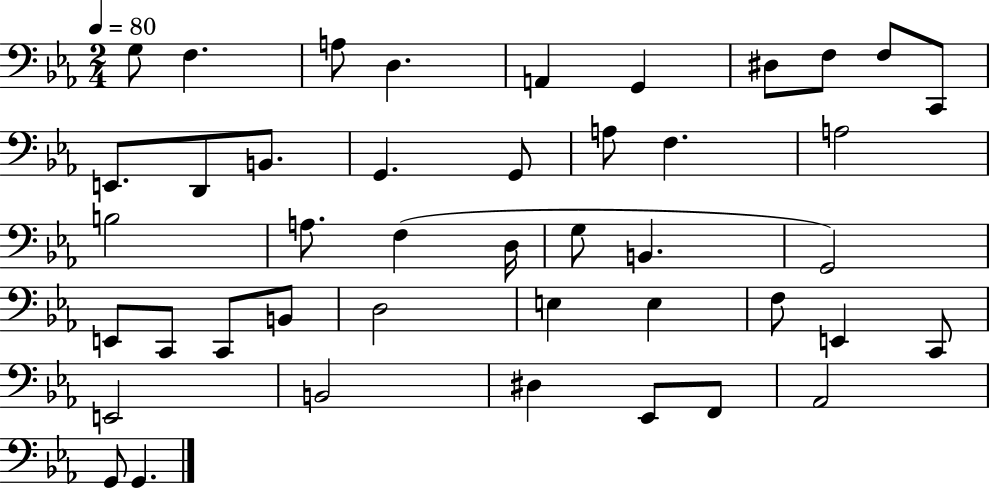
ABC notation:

X:1
T:
M:2/4
L:1/8
Q:1/4=80
K:Eb clef=bass
G, F,3 | =A, D,3 | =A,,2 G,,2 | ^D, F, F, C,, |
=E,,3/2 D,, =B,,3/2 | G,,3 G,, | =A, F,3 | =A,4 |
=B,4 | =A,3/2 (F,2 D,/2 | G, =B,,3 | G,,4) |
=E,, C,, C,, =B,, | D,4 | =E,2 =E,2 | F, =E,,2 C,, |
=E,,4 | =B,,4 | ^D,2 E,, F,, | A,,4 |
G,, G,,3 |]